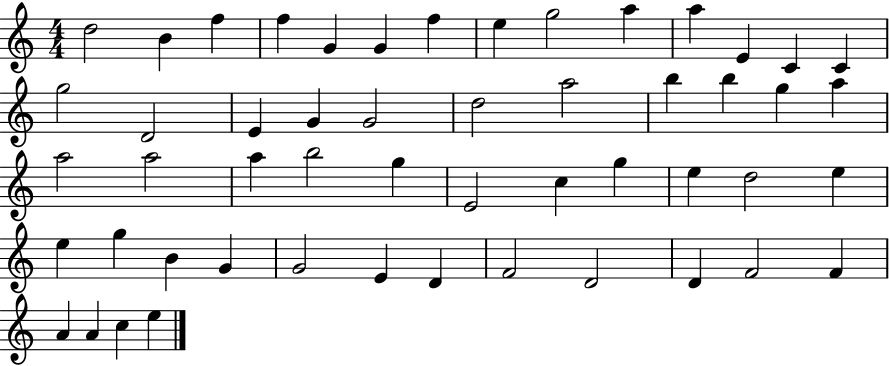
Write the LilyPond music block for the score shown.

{
  \clef treble
  \numericTimeSignature
  \time 4/4
  \key c \major
  d''2 b'4 f''4 | f''4 g'4 g'4 f''4 | e''4 g''2 a''4 | a''4 e'4 c'4 c'4 | \break g''2 d'2 | e'4 g'4 g'2 | d''2 a''2 | b''4 b''4 g''4 a''4 | \break a''2 a''2 | a''4 b''2 g''4 | e'2 c''4 g''4 | e''4 d''2 e''4 | \break e''4 g''4 b'4 g'4 | g'2 e'4 d'4 | f'2 d'2 | d'4 f'2 f'4 | \break a'4 a'4 c''4 e''4 | \bar "|."
}